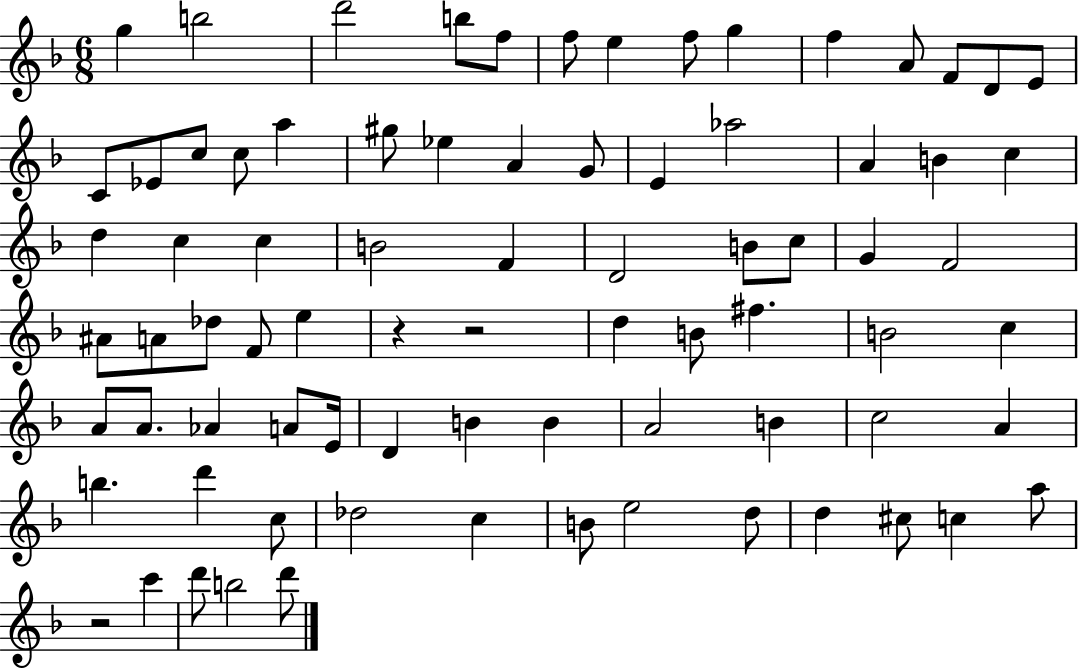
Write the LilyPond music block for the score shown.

{
  \clef treble
  \numericTimeSignature
  \time 6/8
  \key f \major
  g''4 b''2 | d'''2 b''8 f''8 | f''8 e''4 f''8 g''4 | f''4 a'8 f'8 d'8 e'8 | \break c'8 ees'8 c''8 c''8 a''4 | gis''8 ees''4 a'4 g'8 | e'4 aes''2 | a'4 b'4 c''4 | \break d''4 c''4 c''4 | b'2 f'4 | d'2 b'8 c''8 | g'4 f'2 | \break ais'8 a'8 des''8 f'8 e''4 | r4 r2 | d''4 b'8 fis''4. | b'2 c''4 | \break a'8 a'8. aes'4 a'8 e'16 | d'4 b'4 b'4 | a'2 b'4 | c''2 a'4 | \break b''4. d'''4 c''8 | des''2 c''4 | b'8 e''2 d''8 | d''4 cis''8 c''4 a''8 | \break r2 c'''4 | d'''8 b''2 d'''8 | \bar "|."
}